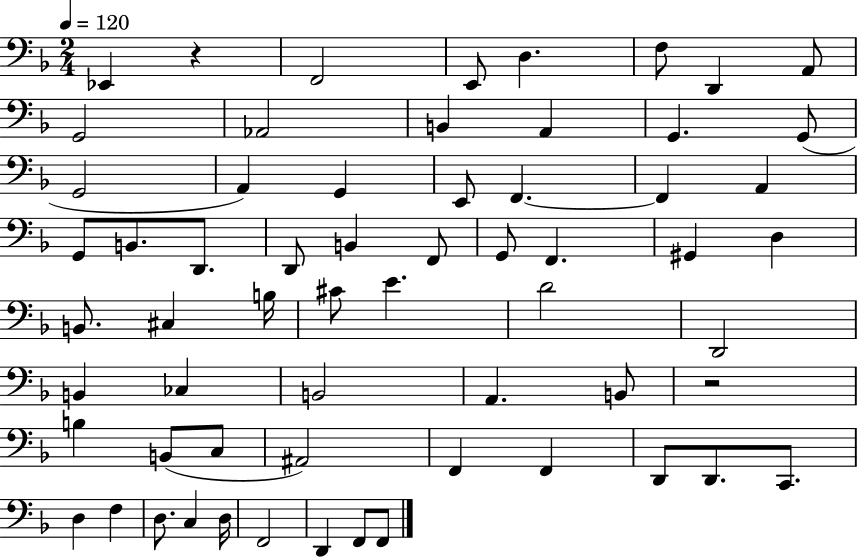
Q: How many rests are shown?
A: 2